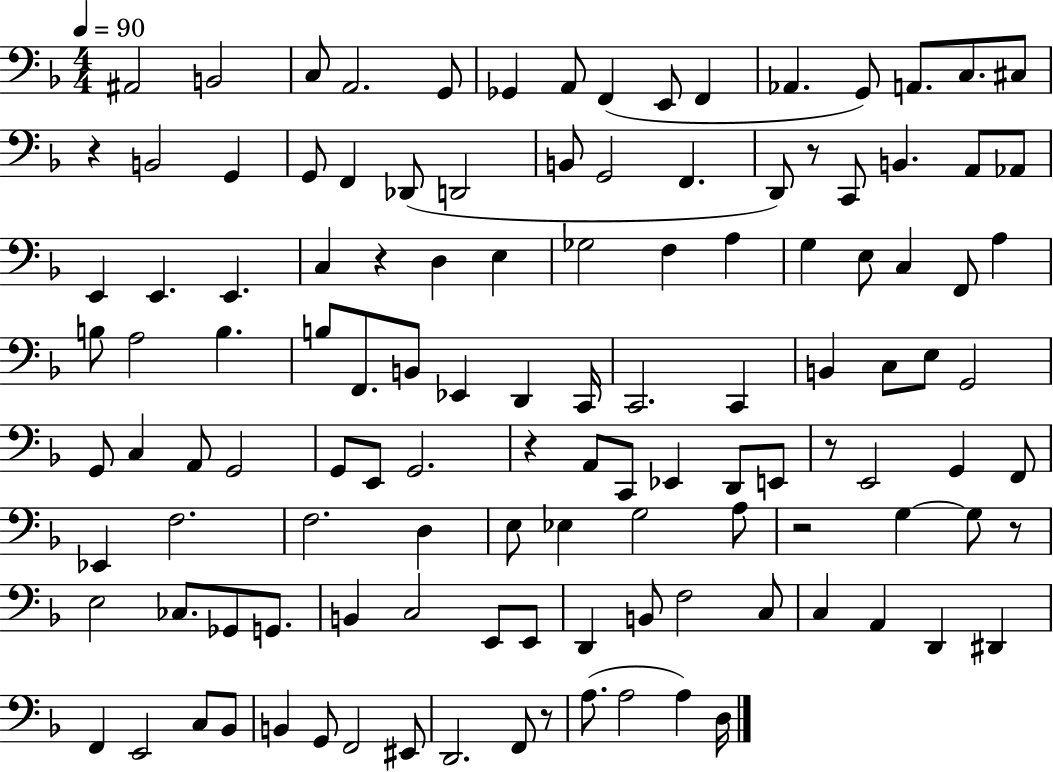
X:1
T:
M:4/4
L:1/8
Q:1/4=90
K:F clef=bass
^A,,4 =B,,4 | C, A,,6 G,, | _G,,2 A,, (F,,2 E,, F,,2 | _A,,3 G,,) =A,,3/2 C,3/2 ^C, |
z2 =B,,4 G,,2 | G,, F,,2 (_D,, =D,,4 | =B,, G,,4 F,,3 | D,,) z C,, =B,,3 A,, _A,, |
E,,2 E,,3 E,,3 | C,2 z2 D,2 E,2 | _G,4 F,2 A,2 | G,2 E, C,2 F,, A,2 |
=B, A,4 =B,3 | =B, F,,3/2 =B,, _E,,2 D,,2 C,,/2 | C,,6 C,,2 | =B,,2 C, E, G,,4 |
G,, C,2 A,, G,,4 | G,, E,, G,,6 | z2 A,, C,, _E,,2 D,, =E,, | z E,,4 G,,2 F,, |
_E,,2 F,6 | F,6 D,2 | E, _E,2 G,4 A, | z4 G,2- G, z |
E,4 _C,3/2 _G,, =G,,3/2 | =B,,2 C,4 E,, E,, | D,,2 =B,, F,4 C, | C,2 A,,2 D,,2 ^D,,2 |
F,,2 E,,4 C, B,, | =B,,2 G,, F,,4 ^E,, | D,,6 F,, z | (A,3/2 A,4 A,2) D,/2 |]